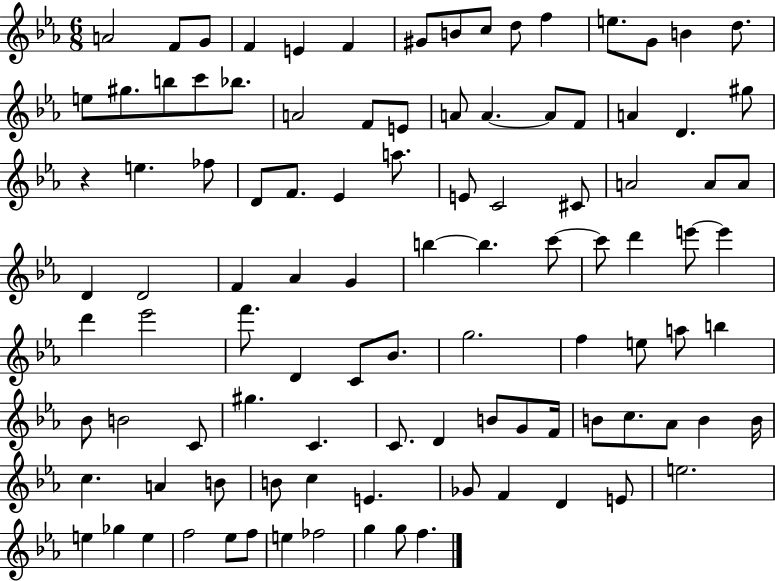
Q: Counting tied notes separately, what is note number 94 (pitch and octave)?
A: E5